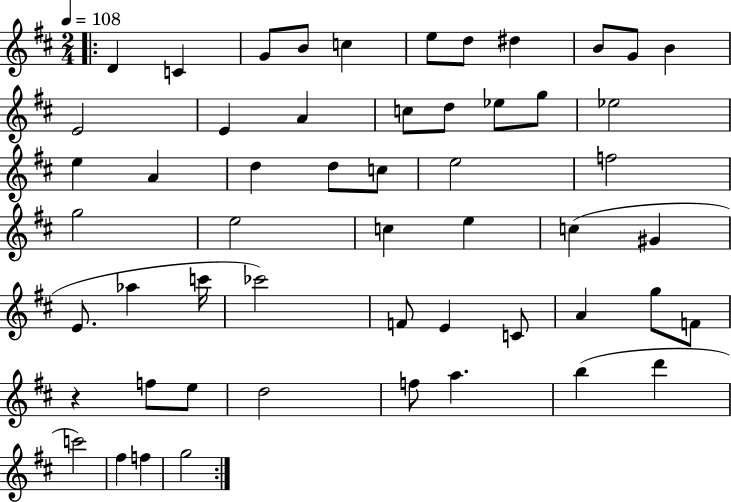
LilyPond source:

{
  \clef treble
  \numericTimeSignature
  \time 2/4
  \key d \major
  \tempo 4 = 108
  \repeat volta 2 { \bar ".|:" d'4 c'4 | g'8 b'8 c''4 | e''8 d''8 dis''4 | b'8 g'8 b'4 | \break e'2 | e'4 a'4 | c''8 d''8 ees''8 g''8 | ees''2 | \break e''4 a'4 | d''4 d''8 c''8 | e''2 | f''2 | \break g''2 | e''2 | c''4 e''4 | c''4( gis'4 | \break e'8. aes''4 c'''16 | ces'''2) | f'8 e'4 c'8 | a'4 g''8 f'8 | \break r4 f''8 e''8 | d''2 | f''8 a''4. | b''4( d'''4 | \break c'''2) | fis''4 f''4 | g''2 | }
}